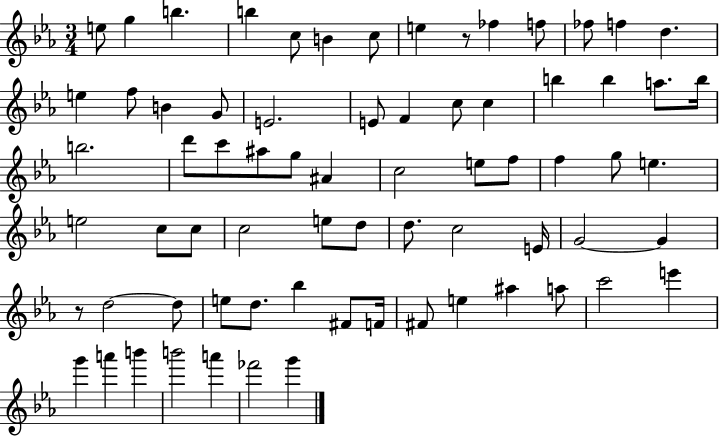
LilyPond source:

{
  \clef treble
  \numericTimeSignature
  \time 3/4
  \key ees \major
  e''8 g''4 b''4. | b''4 c''8 b'4 c''8 | e''4 r8 fes''4 f''8 | fes''8 f''4 d''4. | \break e''4 f''8 b'4 g'8 | e'2. | e'8 f'4 c''8 c''4 | b''4 b''4 a''8. b''16 | \break b''2. | d'''8 c'''8 ais''8 g''8 ais'4 | c''2 e''8 f''8 | f''4 g''8 e''4. | \break e''2 c''8 c''8 | c''2 e''8 d''8 | d''8. c''2 e'16 | g'2~ g'4 | \break r8 d''2~ d''8 | e''8 d''8. bes''4 fis'8 f'16 | fis'8 e''4 ais''4 a''8 | c'''2 e'''4 | \break g'''4 a'''4 b'''4 | b'''2 a'''4 | fes'''2 g'''4 | \bar "|."
}